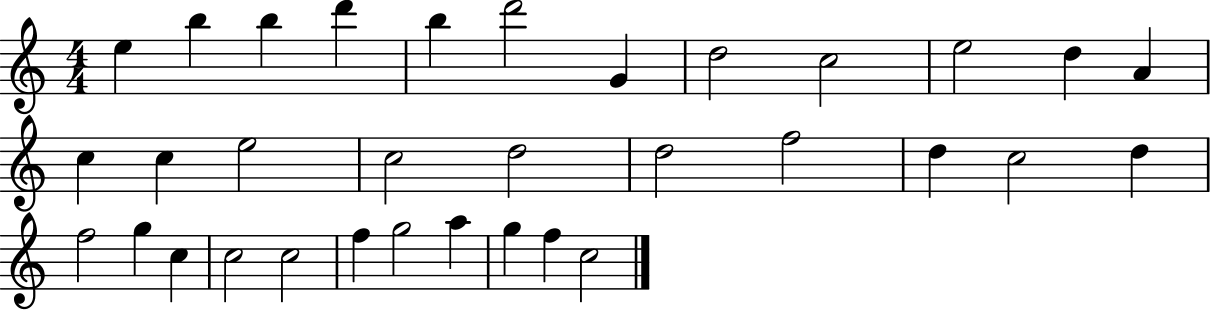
X:1
T:
M:4/4
L:1/8
K:C
e2 b2 b2 d'2 | b2 d'4 G2 | d4 c4 | e4 d2 A2 |
c2 c2 e4 | c4 d4 | d4 f4 | d2 c4 d2 |
f4 g2 c2 | c4 c4 | f2 g4 a2 | g2 f2 c4 |]